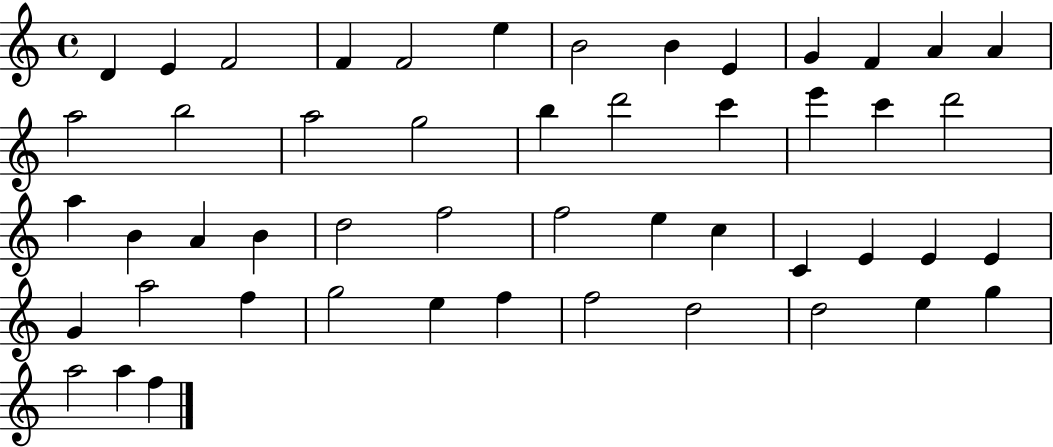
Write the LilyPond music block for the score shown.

{
  \clef treble
  \time 4/4
  \defaultTimeSignature
  \key c \major
  d'4 e'4 f'2 | f'4 f'2 e''4 | b'2 b'4 e'4 | g'4 f'4 a'4 a'4 | \break a''2 b''2 | a''2 g''2 | b''4 d'''2 c'''4 | e'''4 c'''4 d'''2 | \break a''4 b'4 a'4 b'4 | d''2 f''2 | f''2 e''4 c''4 | c'4 e'4 e'4 e'4 | \break g'4 a''2 f''4 | g''2 e''4 f''4 | f''2 d''2 | d''2 e''4 g''4 | \break a''2 a''4 f''4 | \bar "|."
}